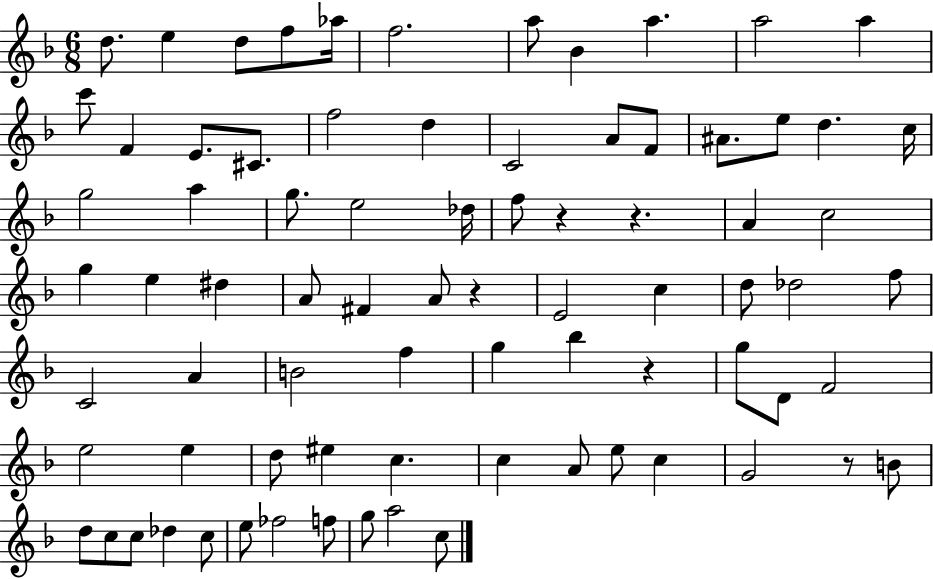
D5/e. E5/q D5/e F5/e Ab5/s F5/h. A5/e Bb4/q A5/q. A5/h A5/q C6/e F4/q E4/e. C#4/e. F5/h D5/q C4/h A4/e F4/e A#4/e. E5/e D5/q. C5/s G5/h A5/q G5/e. E5/h Db5/s F5/e R/q R/q. A4/q C5/h G5/q E5/q D#5/q A4/e F#4/q A4/e R/q E4/h C5/q D5/e Db5/h F5/e C4/h A4/q B4/h F5/q G5/q Bb5/q R/q G5/e D4/e F4/h E5/h E5/q D5/e E#5/q C5/q. C5/q A4/e E5/e C5/q G4/h R/e B4/e D5/e C5/e C5/e Db5/q C5/e E5/e Fb5/h F5/e G5/e A5/h C5/e